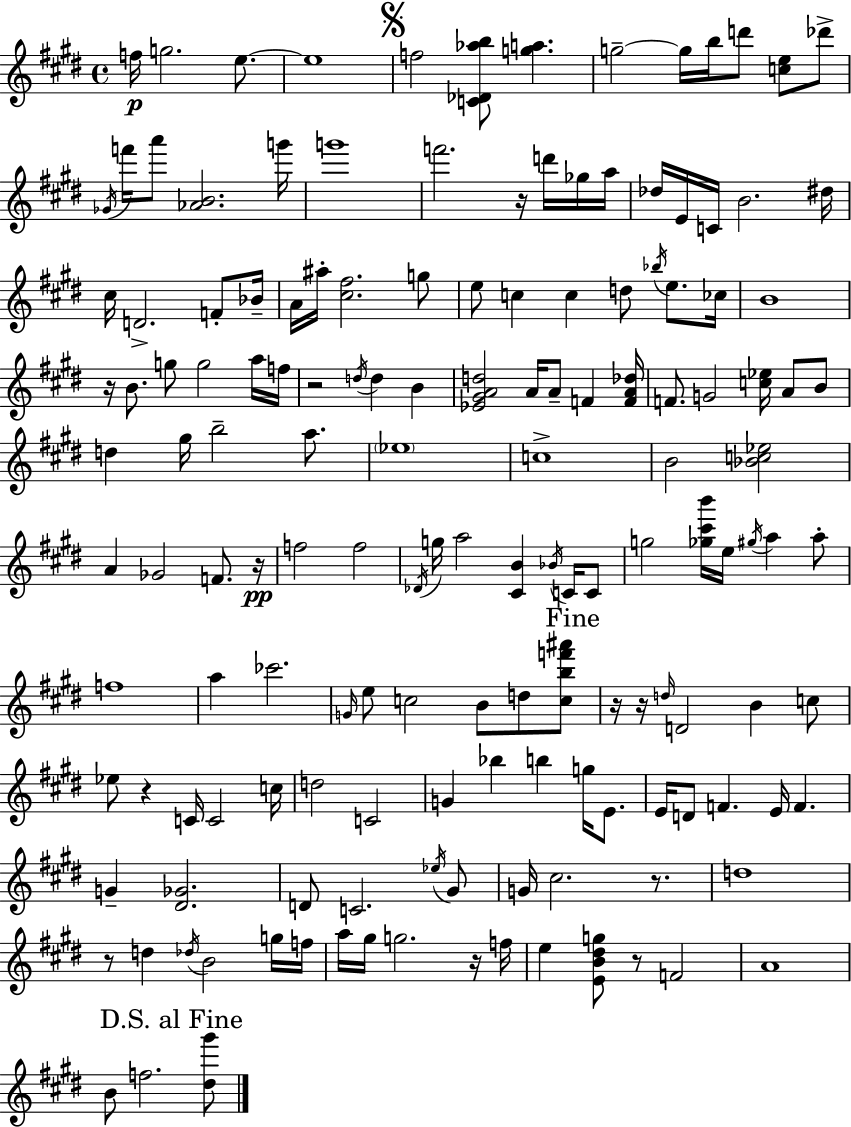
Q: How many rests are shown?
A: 11